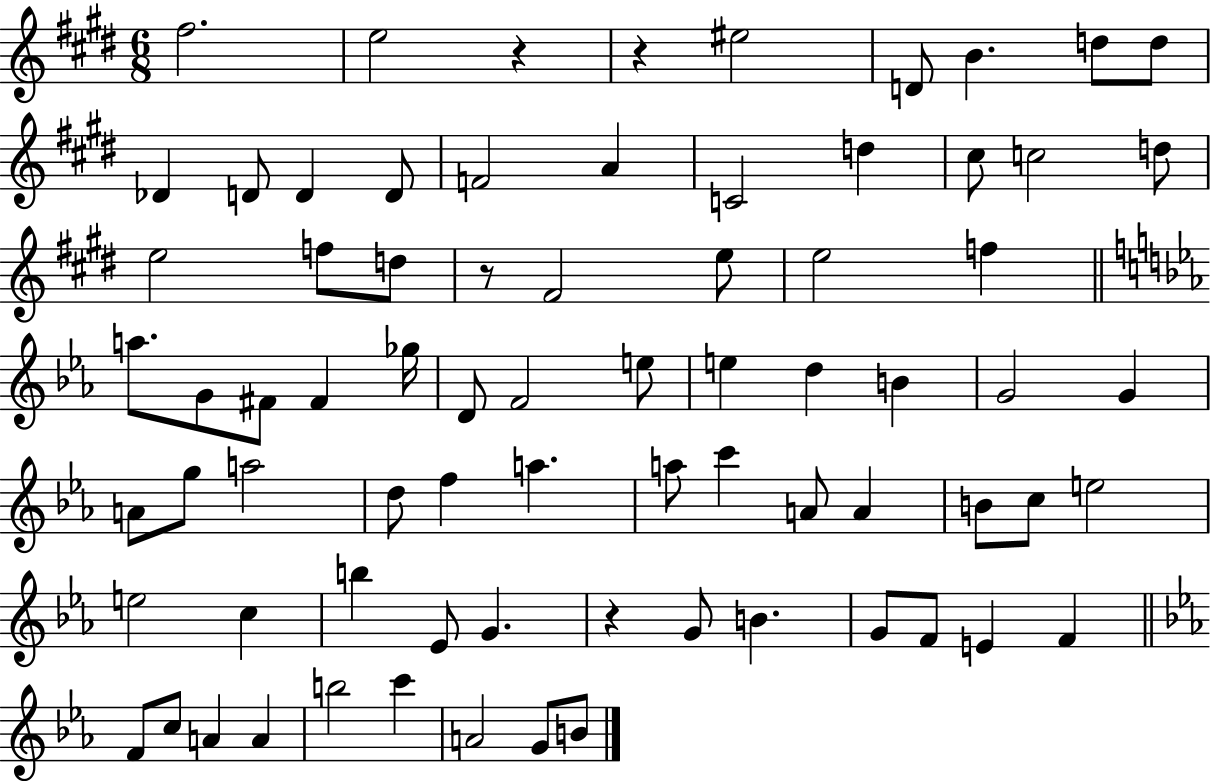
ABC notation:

X:1
T:
M:6/8
L:1/8
K:E
f6 | e4 z2 | z2 ^e4 | =D B3 =d =d |
_D2 =D =D2 =D | =F4 A2 | =C4 =d2 | c =c4 =d |
e4 =f =d | z F4 e | e4 =f2 ||
K:Eb
=a3/2 G ^F ^F2 _g/2 | D F4 =e | =e2 d2 =B2 | G4 G2 |
=A g =a4 | d f2 =a3 | =a c'2 =A =A2 | =B c =e4 |
=e4 c2 | =b2 E G3 | z2 G =B3 | G F =E2 F2 ||
K:Eb
F c =A2 =A2 | =b4 c'2 | =A4 G =B |]